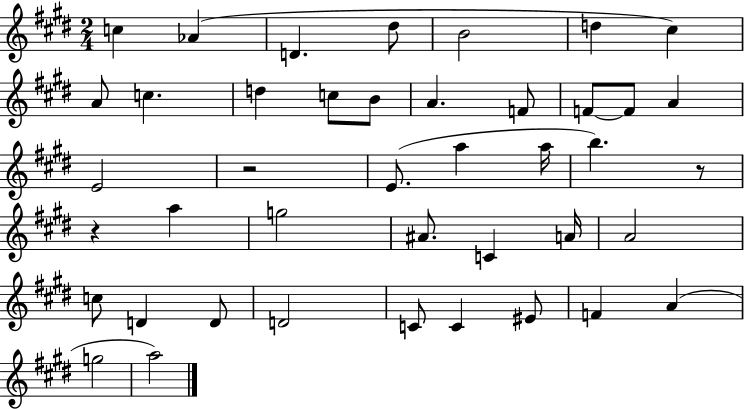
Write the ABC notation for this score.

X:1
T:
M:2/4
L:1/8
K:E
=c2 (_A2 | =D3 ^d | B4 | =d2 c2) |
A =c3 | =d2 =c B | A3 =F | =F- =F A2 |
E4 | z4 | (E3/2 a2 a/2 | b3) z |
z2 a2 | =g4 | ^A3/2 =C2 =A/2 | A4 |
=c =D2 =D | =D4 | =C =C2 ^E | =F2 (A2 |
=g4 | a4) |]